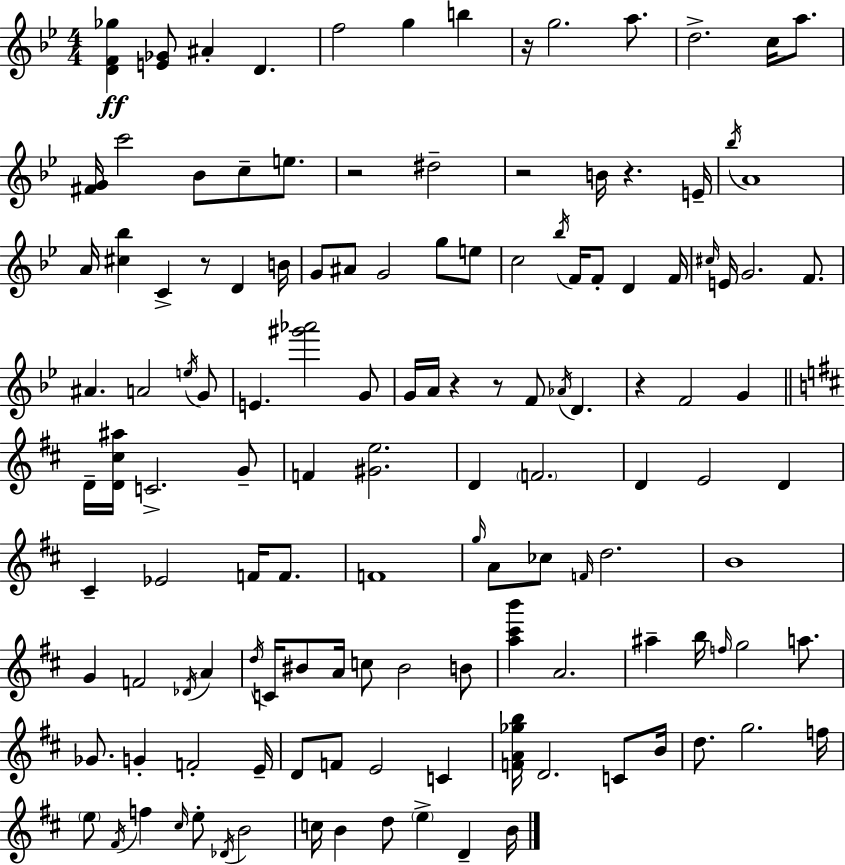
X:1
T:
M:4/4
L:1/8
K:Gm
!ff![DF_g]2 [=E_G] .^A2 D3 | f4 g2 =b2 | z/2 g6 a3/2 | !accent!d6 c/2 a3/2 |
[^FG]/2 c'4 B !tenuto!c =e3/2 | z4 !tenuto!^d4 | z4 =B/2 z3 !tenuto!=E/2 | {/b/2} A8 |
A/2 [^cb]2 !accent!=C2 z D2 =B/2 | G ^A G4 g =e | c4 {/b/2} F/2 .F D2 F/2 | {^c/2} =E/2 G6 F3/2 |
^A3 =A4 {/=e/2} G | =E3 [^g'_a']4 =G | G/2 A/2 z2 z F {/_A/2} D3 | z2 F4 G2 ||
K:Bm
!tenuto!D/2 [Dc^a]/2 !accent!=C6 !tenuto!G | =F2 [^Ge]6 | D2 =F6 | D2 E4 D2 |
!tenuto!C2 _E4 =F/2 =F3/2 | =F8 | {g/2} A _c {=F/2} d6 | B8 |
G2 =F4 {/_D/2} A2 | {/d/2} =C/2 ^B A/2 =c ^B4 =B | [ac'b']2 A6 | !tenuto!^a2 b/2 {=f/2} g4 =a3/2 |
_G3/2 .=G2 .=F4 !tenuto!E/2 | D =F E4 =C2 | [=FA_gb]/2 D6 =C B/2 | d3/2 g6 =f/2 |
e {/F/2} =f2 {c/2} .e {/_D/2} B4 | =c/2 B2 d !accent!e2 !tenuto!D2 B/2 |]